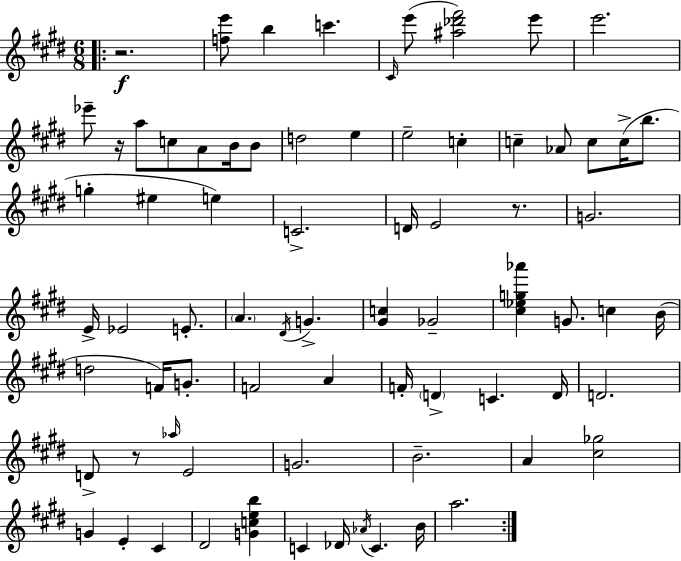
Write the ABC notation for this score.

X:1
T:
M:6/8
L:1/8
K:E
|: !f!z6 | [=fe'] b2 =c'3 | {C/2} (e' [^a_d'f']4) e' | e'6 |
!tenuto!_e' z/2 a =c A B/2 B | =d4 e2 | !tenuto!e4 .=c2 | !tenuto!=c2 _A =c (!accent!=c/2 b3/2 |
.=g2 ^e2 =e2) | !accent!=C6 | =D/2 E4 z3/2 | =G6 |
!accent!E/2 _E4 .=E3/2 | A3 {/D/2} !accent!=G3 | [G=c]2 !tenuto!_G4 | [c_e=g_a']2 =G3/2 =c2 (B/2 |
=d4 =F/2) .=G3/2 | =F4 A2 | .=F/2 !accent!=D2 =C3 =D/2 | =D6 |
!accent!=D z {_a/2} E4 | =G6 | !tenuto!B6 | A2 [c_g]4 |
=G2 .E2 C2 | D4 [=G=ceb]2 | =C2 _D/2 {/_A/2} =C3 B/2 | a6 :|